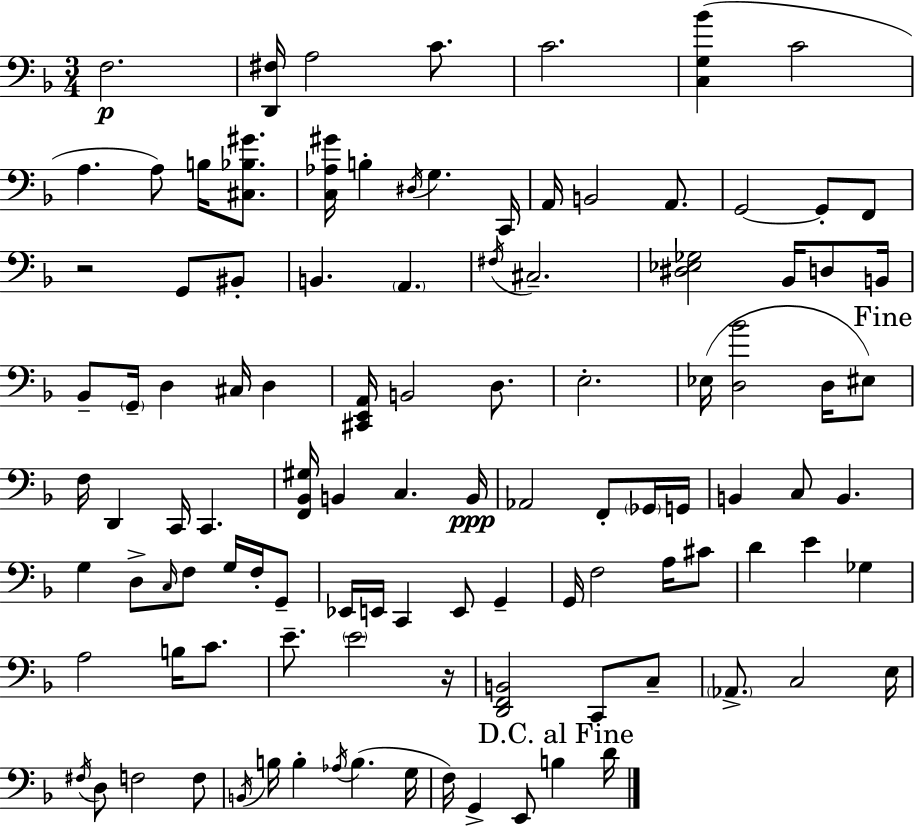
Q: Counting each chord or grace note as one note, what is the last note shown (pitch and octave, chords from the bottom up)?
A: D4